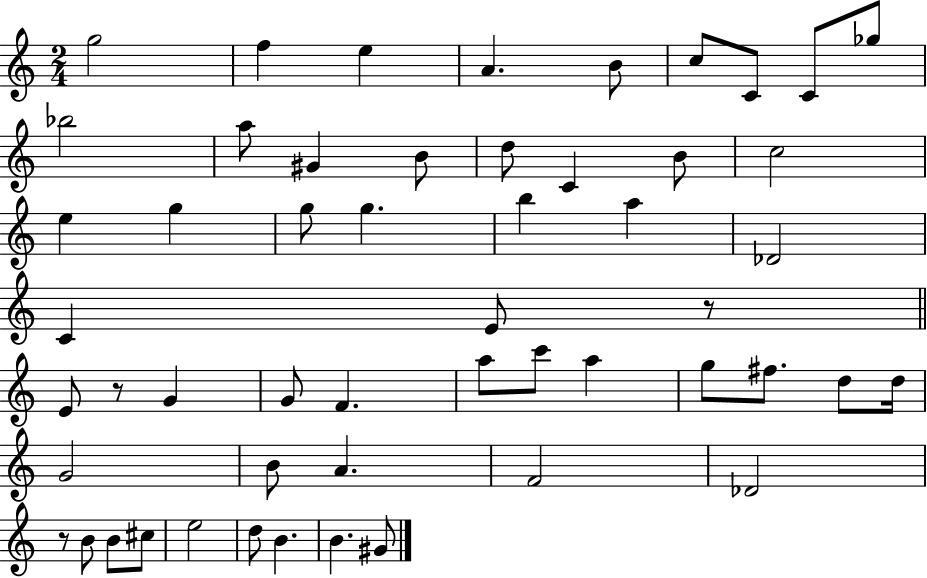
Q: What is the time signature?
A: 2/4